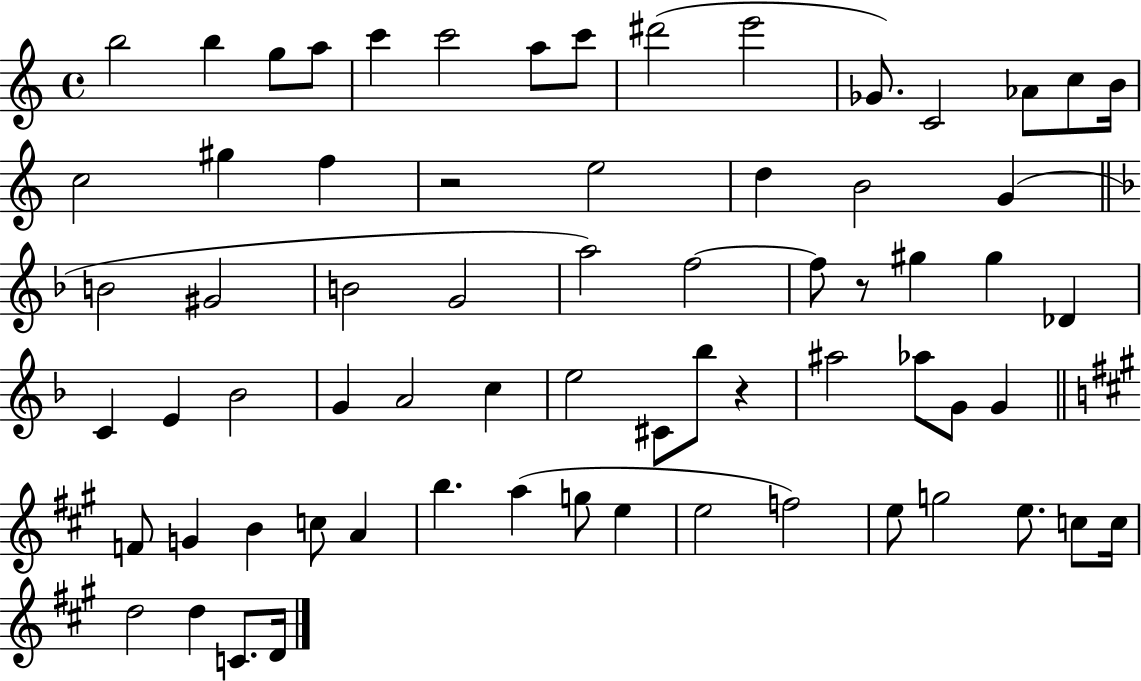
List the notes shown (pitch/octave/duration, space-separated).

B5/h B5/q G5/e A5/e C6/q C6/h A5/e C6/e D#6/h E6/h Gb4/e. C4/h Ab4/e C5/e B4/s C5/h G#5/q F5/q R/h E5/h D5/q B4/h G4/q B4/h G#4/h B4/h G4/h A5/h F5/h F5/e R/e G#5/q G#5/q Db4/q C4/q E4/q Bb4/h G4/q A4/h C5/q E5/h C#4/e Bb5/e R/q A#5/h Ab5/e G4/e G4/q F4/e G4/q B4/q C5/e A4/q B5/q. A5/q G5/e E5/q E5/h F5/h E5/e G5/h E5/e. C5/e C5/s D5/h D5/q C4/e. D4/s